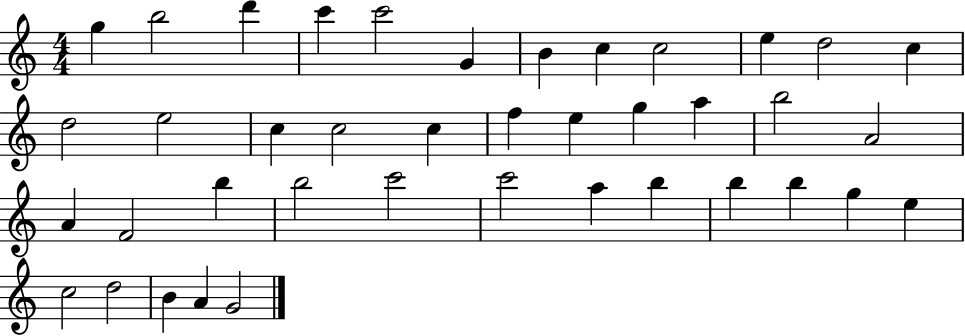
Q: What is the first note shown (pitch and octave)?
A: G5